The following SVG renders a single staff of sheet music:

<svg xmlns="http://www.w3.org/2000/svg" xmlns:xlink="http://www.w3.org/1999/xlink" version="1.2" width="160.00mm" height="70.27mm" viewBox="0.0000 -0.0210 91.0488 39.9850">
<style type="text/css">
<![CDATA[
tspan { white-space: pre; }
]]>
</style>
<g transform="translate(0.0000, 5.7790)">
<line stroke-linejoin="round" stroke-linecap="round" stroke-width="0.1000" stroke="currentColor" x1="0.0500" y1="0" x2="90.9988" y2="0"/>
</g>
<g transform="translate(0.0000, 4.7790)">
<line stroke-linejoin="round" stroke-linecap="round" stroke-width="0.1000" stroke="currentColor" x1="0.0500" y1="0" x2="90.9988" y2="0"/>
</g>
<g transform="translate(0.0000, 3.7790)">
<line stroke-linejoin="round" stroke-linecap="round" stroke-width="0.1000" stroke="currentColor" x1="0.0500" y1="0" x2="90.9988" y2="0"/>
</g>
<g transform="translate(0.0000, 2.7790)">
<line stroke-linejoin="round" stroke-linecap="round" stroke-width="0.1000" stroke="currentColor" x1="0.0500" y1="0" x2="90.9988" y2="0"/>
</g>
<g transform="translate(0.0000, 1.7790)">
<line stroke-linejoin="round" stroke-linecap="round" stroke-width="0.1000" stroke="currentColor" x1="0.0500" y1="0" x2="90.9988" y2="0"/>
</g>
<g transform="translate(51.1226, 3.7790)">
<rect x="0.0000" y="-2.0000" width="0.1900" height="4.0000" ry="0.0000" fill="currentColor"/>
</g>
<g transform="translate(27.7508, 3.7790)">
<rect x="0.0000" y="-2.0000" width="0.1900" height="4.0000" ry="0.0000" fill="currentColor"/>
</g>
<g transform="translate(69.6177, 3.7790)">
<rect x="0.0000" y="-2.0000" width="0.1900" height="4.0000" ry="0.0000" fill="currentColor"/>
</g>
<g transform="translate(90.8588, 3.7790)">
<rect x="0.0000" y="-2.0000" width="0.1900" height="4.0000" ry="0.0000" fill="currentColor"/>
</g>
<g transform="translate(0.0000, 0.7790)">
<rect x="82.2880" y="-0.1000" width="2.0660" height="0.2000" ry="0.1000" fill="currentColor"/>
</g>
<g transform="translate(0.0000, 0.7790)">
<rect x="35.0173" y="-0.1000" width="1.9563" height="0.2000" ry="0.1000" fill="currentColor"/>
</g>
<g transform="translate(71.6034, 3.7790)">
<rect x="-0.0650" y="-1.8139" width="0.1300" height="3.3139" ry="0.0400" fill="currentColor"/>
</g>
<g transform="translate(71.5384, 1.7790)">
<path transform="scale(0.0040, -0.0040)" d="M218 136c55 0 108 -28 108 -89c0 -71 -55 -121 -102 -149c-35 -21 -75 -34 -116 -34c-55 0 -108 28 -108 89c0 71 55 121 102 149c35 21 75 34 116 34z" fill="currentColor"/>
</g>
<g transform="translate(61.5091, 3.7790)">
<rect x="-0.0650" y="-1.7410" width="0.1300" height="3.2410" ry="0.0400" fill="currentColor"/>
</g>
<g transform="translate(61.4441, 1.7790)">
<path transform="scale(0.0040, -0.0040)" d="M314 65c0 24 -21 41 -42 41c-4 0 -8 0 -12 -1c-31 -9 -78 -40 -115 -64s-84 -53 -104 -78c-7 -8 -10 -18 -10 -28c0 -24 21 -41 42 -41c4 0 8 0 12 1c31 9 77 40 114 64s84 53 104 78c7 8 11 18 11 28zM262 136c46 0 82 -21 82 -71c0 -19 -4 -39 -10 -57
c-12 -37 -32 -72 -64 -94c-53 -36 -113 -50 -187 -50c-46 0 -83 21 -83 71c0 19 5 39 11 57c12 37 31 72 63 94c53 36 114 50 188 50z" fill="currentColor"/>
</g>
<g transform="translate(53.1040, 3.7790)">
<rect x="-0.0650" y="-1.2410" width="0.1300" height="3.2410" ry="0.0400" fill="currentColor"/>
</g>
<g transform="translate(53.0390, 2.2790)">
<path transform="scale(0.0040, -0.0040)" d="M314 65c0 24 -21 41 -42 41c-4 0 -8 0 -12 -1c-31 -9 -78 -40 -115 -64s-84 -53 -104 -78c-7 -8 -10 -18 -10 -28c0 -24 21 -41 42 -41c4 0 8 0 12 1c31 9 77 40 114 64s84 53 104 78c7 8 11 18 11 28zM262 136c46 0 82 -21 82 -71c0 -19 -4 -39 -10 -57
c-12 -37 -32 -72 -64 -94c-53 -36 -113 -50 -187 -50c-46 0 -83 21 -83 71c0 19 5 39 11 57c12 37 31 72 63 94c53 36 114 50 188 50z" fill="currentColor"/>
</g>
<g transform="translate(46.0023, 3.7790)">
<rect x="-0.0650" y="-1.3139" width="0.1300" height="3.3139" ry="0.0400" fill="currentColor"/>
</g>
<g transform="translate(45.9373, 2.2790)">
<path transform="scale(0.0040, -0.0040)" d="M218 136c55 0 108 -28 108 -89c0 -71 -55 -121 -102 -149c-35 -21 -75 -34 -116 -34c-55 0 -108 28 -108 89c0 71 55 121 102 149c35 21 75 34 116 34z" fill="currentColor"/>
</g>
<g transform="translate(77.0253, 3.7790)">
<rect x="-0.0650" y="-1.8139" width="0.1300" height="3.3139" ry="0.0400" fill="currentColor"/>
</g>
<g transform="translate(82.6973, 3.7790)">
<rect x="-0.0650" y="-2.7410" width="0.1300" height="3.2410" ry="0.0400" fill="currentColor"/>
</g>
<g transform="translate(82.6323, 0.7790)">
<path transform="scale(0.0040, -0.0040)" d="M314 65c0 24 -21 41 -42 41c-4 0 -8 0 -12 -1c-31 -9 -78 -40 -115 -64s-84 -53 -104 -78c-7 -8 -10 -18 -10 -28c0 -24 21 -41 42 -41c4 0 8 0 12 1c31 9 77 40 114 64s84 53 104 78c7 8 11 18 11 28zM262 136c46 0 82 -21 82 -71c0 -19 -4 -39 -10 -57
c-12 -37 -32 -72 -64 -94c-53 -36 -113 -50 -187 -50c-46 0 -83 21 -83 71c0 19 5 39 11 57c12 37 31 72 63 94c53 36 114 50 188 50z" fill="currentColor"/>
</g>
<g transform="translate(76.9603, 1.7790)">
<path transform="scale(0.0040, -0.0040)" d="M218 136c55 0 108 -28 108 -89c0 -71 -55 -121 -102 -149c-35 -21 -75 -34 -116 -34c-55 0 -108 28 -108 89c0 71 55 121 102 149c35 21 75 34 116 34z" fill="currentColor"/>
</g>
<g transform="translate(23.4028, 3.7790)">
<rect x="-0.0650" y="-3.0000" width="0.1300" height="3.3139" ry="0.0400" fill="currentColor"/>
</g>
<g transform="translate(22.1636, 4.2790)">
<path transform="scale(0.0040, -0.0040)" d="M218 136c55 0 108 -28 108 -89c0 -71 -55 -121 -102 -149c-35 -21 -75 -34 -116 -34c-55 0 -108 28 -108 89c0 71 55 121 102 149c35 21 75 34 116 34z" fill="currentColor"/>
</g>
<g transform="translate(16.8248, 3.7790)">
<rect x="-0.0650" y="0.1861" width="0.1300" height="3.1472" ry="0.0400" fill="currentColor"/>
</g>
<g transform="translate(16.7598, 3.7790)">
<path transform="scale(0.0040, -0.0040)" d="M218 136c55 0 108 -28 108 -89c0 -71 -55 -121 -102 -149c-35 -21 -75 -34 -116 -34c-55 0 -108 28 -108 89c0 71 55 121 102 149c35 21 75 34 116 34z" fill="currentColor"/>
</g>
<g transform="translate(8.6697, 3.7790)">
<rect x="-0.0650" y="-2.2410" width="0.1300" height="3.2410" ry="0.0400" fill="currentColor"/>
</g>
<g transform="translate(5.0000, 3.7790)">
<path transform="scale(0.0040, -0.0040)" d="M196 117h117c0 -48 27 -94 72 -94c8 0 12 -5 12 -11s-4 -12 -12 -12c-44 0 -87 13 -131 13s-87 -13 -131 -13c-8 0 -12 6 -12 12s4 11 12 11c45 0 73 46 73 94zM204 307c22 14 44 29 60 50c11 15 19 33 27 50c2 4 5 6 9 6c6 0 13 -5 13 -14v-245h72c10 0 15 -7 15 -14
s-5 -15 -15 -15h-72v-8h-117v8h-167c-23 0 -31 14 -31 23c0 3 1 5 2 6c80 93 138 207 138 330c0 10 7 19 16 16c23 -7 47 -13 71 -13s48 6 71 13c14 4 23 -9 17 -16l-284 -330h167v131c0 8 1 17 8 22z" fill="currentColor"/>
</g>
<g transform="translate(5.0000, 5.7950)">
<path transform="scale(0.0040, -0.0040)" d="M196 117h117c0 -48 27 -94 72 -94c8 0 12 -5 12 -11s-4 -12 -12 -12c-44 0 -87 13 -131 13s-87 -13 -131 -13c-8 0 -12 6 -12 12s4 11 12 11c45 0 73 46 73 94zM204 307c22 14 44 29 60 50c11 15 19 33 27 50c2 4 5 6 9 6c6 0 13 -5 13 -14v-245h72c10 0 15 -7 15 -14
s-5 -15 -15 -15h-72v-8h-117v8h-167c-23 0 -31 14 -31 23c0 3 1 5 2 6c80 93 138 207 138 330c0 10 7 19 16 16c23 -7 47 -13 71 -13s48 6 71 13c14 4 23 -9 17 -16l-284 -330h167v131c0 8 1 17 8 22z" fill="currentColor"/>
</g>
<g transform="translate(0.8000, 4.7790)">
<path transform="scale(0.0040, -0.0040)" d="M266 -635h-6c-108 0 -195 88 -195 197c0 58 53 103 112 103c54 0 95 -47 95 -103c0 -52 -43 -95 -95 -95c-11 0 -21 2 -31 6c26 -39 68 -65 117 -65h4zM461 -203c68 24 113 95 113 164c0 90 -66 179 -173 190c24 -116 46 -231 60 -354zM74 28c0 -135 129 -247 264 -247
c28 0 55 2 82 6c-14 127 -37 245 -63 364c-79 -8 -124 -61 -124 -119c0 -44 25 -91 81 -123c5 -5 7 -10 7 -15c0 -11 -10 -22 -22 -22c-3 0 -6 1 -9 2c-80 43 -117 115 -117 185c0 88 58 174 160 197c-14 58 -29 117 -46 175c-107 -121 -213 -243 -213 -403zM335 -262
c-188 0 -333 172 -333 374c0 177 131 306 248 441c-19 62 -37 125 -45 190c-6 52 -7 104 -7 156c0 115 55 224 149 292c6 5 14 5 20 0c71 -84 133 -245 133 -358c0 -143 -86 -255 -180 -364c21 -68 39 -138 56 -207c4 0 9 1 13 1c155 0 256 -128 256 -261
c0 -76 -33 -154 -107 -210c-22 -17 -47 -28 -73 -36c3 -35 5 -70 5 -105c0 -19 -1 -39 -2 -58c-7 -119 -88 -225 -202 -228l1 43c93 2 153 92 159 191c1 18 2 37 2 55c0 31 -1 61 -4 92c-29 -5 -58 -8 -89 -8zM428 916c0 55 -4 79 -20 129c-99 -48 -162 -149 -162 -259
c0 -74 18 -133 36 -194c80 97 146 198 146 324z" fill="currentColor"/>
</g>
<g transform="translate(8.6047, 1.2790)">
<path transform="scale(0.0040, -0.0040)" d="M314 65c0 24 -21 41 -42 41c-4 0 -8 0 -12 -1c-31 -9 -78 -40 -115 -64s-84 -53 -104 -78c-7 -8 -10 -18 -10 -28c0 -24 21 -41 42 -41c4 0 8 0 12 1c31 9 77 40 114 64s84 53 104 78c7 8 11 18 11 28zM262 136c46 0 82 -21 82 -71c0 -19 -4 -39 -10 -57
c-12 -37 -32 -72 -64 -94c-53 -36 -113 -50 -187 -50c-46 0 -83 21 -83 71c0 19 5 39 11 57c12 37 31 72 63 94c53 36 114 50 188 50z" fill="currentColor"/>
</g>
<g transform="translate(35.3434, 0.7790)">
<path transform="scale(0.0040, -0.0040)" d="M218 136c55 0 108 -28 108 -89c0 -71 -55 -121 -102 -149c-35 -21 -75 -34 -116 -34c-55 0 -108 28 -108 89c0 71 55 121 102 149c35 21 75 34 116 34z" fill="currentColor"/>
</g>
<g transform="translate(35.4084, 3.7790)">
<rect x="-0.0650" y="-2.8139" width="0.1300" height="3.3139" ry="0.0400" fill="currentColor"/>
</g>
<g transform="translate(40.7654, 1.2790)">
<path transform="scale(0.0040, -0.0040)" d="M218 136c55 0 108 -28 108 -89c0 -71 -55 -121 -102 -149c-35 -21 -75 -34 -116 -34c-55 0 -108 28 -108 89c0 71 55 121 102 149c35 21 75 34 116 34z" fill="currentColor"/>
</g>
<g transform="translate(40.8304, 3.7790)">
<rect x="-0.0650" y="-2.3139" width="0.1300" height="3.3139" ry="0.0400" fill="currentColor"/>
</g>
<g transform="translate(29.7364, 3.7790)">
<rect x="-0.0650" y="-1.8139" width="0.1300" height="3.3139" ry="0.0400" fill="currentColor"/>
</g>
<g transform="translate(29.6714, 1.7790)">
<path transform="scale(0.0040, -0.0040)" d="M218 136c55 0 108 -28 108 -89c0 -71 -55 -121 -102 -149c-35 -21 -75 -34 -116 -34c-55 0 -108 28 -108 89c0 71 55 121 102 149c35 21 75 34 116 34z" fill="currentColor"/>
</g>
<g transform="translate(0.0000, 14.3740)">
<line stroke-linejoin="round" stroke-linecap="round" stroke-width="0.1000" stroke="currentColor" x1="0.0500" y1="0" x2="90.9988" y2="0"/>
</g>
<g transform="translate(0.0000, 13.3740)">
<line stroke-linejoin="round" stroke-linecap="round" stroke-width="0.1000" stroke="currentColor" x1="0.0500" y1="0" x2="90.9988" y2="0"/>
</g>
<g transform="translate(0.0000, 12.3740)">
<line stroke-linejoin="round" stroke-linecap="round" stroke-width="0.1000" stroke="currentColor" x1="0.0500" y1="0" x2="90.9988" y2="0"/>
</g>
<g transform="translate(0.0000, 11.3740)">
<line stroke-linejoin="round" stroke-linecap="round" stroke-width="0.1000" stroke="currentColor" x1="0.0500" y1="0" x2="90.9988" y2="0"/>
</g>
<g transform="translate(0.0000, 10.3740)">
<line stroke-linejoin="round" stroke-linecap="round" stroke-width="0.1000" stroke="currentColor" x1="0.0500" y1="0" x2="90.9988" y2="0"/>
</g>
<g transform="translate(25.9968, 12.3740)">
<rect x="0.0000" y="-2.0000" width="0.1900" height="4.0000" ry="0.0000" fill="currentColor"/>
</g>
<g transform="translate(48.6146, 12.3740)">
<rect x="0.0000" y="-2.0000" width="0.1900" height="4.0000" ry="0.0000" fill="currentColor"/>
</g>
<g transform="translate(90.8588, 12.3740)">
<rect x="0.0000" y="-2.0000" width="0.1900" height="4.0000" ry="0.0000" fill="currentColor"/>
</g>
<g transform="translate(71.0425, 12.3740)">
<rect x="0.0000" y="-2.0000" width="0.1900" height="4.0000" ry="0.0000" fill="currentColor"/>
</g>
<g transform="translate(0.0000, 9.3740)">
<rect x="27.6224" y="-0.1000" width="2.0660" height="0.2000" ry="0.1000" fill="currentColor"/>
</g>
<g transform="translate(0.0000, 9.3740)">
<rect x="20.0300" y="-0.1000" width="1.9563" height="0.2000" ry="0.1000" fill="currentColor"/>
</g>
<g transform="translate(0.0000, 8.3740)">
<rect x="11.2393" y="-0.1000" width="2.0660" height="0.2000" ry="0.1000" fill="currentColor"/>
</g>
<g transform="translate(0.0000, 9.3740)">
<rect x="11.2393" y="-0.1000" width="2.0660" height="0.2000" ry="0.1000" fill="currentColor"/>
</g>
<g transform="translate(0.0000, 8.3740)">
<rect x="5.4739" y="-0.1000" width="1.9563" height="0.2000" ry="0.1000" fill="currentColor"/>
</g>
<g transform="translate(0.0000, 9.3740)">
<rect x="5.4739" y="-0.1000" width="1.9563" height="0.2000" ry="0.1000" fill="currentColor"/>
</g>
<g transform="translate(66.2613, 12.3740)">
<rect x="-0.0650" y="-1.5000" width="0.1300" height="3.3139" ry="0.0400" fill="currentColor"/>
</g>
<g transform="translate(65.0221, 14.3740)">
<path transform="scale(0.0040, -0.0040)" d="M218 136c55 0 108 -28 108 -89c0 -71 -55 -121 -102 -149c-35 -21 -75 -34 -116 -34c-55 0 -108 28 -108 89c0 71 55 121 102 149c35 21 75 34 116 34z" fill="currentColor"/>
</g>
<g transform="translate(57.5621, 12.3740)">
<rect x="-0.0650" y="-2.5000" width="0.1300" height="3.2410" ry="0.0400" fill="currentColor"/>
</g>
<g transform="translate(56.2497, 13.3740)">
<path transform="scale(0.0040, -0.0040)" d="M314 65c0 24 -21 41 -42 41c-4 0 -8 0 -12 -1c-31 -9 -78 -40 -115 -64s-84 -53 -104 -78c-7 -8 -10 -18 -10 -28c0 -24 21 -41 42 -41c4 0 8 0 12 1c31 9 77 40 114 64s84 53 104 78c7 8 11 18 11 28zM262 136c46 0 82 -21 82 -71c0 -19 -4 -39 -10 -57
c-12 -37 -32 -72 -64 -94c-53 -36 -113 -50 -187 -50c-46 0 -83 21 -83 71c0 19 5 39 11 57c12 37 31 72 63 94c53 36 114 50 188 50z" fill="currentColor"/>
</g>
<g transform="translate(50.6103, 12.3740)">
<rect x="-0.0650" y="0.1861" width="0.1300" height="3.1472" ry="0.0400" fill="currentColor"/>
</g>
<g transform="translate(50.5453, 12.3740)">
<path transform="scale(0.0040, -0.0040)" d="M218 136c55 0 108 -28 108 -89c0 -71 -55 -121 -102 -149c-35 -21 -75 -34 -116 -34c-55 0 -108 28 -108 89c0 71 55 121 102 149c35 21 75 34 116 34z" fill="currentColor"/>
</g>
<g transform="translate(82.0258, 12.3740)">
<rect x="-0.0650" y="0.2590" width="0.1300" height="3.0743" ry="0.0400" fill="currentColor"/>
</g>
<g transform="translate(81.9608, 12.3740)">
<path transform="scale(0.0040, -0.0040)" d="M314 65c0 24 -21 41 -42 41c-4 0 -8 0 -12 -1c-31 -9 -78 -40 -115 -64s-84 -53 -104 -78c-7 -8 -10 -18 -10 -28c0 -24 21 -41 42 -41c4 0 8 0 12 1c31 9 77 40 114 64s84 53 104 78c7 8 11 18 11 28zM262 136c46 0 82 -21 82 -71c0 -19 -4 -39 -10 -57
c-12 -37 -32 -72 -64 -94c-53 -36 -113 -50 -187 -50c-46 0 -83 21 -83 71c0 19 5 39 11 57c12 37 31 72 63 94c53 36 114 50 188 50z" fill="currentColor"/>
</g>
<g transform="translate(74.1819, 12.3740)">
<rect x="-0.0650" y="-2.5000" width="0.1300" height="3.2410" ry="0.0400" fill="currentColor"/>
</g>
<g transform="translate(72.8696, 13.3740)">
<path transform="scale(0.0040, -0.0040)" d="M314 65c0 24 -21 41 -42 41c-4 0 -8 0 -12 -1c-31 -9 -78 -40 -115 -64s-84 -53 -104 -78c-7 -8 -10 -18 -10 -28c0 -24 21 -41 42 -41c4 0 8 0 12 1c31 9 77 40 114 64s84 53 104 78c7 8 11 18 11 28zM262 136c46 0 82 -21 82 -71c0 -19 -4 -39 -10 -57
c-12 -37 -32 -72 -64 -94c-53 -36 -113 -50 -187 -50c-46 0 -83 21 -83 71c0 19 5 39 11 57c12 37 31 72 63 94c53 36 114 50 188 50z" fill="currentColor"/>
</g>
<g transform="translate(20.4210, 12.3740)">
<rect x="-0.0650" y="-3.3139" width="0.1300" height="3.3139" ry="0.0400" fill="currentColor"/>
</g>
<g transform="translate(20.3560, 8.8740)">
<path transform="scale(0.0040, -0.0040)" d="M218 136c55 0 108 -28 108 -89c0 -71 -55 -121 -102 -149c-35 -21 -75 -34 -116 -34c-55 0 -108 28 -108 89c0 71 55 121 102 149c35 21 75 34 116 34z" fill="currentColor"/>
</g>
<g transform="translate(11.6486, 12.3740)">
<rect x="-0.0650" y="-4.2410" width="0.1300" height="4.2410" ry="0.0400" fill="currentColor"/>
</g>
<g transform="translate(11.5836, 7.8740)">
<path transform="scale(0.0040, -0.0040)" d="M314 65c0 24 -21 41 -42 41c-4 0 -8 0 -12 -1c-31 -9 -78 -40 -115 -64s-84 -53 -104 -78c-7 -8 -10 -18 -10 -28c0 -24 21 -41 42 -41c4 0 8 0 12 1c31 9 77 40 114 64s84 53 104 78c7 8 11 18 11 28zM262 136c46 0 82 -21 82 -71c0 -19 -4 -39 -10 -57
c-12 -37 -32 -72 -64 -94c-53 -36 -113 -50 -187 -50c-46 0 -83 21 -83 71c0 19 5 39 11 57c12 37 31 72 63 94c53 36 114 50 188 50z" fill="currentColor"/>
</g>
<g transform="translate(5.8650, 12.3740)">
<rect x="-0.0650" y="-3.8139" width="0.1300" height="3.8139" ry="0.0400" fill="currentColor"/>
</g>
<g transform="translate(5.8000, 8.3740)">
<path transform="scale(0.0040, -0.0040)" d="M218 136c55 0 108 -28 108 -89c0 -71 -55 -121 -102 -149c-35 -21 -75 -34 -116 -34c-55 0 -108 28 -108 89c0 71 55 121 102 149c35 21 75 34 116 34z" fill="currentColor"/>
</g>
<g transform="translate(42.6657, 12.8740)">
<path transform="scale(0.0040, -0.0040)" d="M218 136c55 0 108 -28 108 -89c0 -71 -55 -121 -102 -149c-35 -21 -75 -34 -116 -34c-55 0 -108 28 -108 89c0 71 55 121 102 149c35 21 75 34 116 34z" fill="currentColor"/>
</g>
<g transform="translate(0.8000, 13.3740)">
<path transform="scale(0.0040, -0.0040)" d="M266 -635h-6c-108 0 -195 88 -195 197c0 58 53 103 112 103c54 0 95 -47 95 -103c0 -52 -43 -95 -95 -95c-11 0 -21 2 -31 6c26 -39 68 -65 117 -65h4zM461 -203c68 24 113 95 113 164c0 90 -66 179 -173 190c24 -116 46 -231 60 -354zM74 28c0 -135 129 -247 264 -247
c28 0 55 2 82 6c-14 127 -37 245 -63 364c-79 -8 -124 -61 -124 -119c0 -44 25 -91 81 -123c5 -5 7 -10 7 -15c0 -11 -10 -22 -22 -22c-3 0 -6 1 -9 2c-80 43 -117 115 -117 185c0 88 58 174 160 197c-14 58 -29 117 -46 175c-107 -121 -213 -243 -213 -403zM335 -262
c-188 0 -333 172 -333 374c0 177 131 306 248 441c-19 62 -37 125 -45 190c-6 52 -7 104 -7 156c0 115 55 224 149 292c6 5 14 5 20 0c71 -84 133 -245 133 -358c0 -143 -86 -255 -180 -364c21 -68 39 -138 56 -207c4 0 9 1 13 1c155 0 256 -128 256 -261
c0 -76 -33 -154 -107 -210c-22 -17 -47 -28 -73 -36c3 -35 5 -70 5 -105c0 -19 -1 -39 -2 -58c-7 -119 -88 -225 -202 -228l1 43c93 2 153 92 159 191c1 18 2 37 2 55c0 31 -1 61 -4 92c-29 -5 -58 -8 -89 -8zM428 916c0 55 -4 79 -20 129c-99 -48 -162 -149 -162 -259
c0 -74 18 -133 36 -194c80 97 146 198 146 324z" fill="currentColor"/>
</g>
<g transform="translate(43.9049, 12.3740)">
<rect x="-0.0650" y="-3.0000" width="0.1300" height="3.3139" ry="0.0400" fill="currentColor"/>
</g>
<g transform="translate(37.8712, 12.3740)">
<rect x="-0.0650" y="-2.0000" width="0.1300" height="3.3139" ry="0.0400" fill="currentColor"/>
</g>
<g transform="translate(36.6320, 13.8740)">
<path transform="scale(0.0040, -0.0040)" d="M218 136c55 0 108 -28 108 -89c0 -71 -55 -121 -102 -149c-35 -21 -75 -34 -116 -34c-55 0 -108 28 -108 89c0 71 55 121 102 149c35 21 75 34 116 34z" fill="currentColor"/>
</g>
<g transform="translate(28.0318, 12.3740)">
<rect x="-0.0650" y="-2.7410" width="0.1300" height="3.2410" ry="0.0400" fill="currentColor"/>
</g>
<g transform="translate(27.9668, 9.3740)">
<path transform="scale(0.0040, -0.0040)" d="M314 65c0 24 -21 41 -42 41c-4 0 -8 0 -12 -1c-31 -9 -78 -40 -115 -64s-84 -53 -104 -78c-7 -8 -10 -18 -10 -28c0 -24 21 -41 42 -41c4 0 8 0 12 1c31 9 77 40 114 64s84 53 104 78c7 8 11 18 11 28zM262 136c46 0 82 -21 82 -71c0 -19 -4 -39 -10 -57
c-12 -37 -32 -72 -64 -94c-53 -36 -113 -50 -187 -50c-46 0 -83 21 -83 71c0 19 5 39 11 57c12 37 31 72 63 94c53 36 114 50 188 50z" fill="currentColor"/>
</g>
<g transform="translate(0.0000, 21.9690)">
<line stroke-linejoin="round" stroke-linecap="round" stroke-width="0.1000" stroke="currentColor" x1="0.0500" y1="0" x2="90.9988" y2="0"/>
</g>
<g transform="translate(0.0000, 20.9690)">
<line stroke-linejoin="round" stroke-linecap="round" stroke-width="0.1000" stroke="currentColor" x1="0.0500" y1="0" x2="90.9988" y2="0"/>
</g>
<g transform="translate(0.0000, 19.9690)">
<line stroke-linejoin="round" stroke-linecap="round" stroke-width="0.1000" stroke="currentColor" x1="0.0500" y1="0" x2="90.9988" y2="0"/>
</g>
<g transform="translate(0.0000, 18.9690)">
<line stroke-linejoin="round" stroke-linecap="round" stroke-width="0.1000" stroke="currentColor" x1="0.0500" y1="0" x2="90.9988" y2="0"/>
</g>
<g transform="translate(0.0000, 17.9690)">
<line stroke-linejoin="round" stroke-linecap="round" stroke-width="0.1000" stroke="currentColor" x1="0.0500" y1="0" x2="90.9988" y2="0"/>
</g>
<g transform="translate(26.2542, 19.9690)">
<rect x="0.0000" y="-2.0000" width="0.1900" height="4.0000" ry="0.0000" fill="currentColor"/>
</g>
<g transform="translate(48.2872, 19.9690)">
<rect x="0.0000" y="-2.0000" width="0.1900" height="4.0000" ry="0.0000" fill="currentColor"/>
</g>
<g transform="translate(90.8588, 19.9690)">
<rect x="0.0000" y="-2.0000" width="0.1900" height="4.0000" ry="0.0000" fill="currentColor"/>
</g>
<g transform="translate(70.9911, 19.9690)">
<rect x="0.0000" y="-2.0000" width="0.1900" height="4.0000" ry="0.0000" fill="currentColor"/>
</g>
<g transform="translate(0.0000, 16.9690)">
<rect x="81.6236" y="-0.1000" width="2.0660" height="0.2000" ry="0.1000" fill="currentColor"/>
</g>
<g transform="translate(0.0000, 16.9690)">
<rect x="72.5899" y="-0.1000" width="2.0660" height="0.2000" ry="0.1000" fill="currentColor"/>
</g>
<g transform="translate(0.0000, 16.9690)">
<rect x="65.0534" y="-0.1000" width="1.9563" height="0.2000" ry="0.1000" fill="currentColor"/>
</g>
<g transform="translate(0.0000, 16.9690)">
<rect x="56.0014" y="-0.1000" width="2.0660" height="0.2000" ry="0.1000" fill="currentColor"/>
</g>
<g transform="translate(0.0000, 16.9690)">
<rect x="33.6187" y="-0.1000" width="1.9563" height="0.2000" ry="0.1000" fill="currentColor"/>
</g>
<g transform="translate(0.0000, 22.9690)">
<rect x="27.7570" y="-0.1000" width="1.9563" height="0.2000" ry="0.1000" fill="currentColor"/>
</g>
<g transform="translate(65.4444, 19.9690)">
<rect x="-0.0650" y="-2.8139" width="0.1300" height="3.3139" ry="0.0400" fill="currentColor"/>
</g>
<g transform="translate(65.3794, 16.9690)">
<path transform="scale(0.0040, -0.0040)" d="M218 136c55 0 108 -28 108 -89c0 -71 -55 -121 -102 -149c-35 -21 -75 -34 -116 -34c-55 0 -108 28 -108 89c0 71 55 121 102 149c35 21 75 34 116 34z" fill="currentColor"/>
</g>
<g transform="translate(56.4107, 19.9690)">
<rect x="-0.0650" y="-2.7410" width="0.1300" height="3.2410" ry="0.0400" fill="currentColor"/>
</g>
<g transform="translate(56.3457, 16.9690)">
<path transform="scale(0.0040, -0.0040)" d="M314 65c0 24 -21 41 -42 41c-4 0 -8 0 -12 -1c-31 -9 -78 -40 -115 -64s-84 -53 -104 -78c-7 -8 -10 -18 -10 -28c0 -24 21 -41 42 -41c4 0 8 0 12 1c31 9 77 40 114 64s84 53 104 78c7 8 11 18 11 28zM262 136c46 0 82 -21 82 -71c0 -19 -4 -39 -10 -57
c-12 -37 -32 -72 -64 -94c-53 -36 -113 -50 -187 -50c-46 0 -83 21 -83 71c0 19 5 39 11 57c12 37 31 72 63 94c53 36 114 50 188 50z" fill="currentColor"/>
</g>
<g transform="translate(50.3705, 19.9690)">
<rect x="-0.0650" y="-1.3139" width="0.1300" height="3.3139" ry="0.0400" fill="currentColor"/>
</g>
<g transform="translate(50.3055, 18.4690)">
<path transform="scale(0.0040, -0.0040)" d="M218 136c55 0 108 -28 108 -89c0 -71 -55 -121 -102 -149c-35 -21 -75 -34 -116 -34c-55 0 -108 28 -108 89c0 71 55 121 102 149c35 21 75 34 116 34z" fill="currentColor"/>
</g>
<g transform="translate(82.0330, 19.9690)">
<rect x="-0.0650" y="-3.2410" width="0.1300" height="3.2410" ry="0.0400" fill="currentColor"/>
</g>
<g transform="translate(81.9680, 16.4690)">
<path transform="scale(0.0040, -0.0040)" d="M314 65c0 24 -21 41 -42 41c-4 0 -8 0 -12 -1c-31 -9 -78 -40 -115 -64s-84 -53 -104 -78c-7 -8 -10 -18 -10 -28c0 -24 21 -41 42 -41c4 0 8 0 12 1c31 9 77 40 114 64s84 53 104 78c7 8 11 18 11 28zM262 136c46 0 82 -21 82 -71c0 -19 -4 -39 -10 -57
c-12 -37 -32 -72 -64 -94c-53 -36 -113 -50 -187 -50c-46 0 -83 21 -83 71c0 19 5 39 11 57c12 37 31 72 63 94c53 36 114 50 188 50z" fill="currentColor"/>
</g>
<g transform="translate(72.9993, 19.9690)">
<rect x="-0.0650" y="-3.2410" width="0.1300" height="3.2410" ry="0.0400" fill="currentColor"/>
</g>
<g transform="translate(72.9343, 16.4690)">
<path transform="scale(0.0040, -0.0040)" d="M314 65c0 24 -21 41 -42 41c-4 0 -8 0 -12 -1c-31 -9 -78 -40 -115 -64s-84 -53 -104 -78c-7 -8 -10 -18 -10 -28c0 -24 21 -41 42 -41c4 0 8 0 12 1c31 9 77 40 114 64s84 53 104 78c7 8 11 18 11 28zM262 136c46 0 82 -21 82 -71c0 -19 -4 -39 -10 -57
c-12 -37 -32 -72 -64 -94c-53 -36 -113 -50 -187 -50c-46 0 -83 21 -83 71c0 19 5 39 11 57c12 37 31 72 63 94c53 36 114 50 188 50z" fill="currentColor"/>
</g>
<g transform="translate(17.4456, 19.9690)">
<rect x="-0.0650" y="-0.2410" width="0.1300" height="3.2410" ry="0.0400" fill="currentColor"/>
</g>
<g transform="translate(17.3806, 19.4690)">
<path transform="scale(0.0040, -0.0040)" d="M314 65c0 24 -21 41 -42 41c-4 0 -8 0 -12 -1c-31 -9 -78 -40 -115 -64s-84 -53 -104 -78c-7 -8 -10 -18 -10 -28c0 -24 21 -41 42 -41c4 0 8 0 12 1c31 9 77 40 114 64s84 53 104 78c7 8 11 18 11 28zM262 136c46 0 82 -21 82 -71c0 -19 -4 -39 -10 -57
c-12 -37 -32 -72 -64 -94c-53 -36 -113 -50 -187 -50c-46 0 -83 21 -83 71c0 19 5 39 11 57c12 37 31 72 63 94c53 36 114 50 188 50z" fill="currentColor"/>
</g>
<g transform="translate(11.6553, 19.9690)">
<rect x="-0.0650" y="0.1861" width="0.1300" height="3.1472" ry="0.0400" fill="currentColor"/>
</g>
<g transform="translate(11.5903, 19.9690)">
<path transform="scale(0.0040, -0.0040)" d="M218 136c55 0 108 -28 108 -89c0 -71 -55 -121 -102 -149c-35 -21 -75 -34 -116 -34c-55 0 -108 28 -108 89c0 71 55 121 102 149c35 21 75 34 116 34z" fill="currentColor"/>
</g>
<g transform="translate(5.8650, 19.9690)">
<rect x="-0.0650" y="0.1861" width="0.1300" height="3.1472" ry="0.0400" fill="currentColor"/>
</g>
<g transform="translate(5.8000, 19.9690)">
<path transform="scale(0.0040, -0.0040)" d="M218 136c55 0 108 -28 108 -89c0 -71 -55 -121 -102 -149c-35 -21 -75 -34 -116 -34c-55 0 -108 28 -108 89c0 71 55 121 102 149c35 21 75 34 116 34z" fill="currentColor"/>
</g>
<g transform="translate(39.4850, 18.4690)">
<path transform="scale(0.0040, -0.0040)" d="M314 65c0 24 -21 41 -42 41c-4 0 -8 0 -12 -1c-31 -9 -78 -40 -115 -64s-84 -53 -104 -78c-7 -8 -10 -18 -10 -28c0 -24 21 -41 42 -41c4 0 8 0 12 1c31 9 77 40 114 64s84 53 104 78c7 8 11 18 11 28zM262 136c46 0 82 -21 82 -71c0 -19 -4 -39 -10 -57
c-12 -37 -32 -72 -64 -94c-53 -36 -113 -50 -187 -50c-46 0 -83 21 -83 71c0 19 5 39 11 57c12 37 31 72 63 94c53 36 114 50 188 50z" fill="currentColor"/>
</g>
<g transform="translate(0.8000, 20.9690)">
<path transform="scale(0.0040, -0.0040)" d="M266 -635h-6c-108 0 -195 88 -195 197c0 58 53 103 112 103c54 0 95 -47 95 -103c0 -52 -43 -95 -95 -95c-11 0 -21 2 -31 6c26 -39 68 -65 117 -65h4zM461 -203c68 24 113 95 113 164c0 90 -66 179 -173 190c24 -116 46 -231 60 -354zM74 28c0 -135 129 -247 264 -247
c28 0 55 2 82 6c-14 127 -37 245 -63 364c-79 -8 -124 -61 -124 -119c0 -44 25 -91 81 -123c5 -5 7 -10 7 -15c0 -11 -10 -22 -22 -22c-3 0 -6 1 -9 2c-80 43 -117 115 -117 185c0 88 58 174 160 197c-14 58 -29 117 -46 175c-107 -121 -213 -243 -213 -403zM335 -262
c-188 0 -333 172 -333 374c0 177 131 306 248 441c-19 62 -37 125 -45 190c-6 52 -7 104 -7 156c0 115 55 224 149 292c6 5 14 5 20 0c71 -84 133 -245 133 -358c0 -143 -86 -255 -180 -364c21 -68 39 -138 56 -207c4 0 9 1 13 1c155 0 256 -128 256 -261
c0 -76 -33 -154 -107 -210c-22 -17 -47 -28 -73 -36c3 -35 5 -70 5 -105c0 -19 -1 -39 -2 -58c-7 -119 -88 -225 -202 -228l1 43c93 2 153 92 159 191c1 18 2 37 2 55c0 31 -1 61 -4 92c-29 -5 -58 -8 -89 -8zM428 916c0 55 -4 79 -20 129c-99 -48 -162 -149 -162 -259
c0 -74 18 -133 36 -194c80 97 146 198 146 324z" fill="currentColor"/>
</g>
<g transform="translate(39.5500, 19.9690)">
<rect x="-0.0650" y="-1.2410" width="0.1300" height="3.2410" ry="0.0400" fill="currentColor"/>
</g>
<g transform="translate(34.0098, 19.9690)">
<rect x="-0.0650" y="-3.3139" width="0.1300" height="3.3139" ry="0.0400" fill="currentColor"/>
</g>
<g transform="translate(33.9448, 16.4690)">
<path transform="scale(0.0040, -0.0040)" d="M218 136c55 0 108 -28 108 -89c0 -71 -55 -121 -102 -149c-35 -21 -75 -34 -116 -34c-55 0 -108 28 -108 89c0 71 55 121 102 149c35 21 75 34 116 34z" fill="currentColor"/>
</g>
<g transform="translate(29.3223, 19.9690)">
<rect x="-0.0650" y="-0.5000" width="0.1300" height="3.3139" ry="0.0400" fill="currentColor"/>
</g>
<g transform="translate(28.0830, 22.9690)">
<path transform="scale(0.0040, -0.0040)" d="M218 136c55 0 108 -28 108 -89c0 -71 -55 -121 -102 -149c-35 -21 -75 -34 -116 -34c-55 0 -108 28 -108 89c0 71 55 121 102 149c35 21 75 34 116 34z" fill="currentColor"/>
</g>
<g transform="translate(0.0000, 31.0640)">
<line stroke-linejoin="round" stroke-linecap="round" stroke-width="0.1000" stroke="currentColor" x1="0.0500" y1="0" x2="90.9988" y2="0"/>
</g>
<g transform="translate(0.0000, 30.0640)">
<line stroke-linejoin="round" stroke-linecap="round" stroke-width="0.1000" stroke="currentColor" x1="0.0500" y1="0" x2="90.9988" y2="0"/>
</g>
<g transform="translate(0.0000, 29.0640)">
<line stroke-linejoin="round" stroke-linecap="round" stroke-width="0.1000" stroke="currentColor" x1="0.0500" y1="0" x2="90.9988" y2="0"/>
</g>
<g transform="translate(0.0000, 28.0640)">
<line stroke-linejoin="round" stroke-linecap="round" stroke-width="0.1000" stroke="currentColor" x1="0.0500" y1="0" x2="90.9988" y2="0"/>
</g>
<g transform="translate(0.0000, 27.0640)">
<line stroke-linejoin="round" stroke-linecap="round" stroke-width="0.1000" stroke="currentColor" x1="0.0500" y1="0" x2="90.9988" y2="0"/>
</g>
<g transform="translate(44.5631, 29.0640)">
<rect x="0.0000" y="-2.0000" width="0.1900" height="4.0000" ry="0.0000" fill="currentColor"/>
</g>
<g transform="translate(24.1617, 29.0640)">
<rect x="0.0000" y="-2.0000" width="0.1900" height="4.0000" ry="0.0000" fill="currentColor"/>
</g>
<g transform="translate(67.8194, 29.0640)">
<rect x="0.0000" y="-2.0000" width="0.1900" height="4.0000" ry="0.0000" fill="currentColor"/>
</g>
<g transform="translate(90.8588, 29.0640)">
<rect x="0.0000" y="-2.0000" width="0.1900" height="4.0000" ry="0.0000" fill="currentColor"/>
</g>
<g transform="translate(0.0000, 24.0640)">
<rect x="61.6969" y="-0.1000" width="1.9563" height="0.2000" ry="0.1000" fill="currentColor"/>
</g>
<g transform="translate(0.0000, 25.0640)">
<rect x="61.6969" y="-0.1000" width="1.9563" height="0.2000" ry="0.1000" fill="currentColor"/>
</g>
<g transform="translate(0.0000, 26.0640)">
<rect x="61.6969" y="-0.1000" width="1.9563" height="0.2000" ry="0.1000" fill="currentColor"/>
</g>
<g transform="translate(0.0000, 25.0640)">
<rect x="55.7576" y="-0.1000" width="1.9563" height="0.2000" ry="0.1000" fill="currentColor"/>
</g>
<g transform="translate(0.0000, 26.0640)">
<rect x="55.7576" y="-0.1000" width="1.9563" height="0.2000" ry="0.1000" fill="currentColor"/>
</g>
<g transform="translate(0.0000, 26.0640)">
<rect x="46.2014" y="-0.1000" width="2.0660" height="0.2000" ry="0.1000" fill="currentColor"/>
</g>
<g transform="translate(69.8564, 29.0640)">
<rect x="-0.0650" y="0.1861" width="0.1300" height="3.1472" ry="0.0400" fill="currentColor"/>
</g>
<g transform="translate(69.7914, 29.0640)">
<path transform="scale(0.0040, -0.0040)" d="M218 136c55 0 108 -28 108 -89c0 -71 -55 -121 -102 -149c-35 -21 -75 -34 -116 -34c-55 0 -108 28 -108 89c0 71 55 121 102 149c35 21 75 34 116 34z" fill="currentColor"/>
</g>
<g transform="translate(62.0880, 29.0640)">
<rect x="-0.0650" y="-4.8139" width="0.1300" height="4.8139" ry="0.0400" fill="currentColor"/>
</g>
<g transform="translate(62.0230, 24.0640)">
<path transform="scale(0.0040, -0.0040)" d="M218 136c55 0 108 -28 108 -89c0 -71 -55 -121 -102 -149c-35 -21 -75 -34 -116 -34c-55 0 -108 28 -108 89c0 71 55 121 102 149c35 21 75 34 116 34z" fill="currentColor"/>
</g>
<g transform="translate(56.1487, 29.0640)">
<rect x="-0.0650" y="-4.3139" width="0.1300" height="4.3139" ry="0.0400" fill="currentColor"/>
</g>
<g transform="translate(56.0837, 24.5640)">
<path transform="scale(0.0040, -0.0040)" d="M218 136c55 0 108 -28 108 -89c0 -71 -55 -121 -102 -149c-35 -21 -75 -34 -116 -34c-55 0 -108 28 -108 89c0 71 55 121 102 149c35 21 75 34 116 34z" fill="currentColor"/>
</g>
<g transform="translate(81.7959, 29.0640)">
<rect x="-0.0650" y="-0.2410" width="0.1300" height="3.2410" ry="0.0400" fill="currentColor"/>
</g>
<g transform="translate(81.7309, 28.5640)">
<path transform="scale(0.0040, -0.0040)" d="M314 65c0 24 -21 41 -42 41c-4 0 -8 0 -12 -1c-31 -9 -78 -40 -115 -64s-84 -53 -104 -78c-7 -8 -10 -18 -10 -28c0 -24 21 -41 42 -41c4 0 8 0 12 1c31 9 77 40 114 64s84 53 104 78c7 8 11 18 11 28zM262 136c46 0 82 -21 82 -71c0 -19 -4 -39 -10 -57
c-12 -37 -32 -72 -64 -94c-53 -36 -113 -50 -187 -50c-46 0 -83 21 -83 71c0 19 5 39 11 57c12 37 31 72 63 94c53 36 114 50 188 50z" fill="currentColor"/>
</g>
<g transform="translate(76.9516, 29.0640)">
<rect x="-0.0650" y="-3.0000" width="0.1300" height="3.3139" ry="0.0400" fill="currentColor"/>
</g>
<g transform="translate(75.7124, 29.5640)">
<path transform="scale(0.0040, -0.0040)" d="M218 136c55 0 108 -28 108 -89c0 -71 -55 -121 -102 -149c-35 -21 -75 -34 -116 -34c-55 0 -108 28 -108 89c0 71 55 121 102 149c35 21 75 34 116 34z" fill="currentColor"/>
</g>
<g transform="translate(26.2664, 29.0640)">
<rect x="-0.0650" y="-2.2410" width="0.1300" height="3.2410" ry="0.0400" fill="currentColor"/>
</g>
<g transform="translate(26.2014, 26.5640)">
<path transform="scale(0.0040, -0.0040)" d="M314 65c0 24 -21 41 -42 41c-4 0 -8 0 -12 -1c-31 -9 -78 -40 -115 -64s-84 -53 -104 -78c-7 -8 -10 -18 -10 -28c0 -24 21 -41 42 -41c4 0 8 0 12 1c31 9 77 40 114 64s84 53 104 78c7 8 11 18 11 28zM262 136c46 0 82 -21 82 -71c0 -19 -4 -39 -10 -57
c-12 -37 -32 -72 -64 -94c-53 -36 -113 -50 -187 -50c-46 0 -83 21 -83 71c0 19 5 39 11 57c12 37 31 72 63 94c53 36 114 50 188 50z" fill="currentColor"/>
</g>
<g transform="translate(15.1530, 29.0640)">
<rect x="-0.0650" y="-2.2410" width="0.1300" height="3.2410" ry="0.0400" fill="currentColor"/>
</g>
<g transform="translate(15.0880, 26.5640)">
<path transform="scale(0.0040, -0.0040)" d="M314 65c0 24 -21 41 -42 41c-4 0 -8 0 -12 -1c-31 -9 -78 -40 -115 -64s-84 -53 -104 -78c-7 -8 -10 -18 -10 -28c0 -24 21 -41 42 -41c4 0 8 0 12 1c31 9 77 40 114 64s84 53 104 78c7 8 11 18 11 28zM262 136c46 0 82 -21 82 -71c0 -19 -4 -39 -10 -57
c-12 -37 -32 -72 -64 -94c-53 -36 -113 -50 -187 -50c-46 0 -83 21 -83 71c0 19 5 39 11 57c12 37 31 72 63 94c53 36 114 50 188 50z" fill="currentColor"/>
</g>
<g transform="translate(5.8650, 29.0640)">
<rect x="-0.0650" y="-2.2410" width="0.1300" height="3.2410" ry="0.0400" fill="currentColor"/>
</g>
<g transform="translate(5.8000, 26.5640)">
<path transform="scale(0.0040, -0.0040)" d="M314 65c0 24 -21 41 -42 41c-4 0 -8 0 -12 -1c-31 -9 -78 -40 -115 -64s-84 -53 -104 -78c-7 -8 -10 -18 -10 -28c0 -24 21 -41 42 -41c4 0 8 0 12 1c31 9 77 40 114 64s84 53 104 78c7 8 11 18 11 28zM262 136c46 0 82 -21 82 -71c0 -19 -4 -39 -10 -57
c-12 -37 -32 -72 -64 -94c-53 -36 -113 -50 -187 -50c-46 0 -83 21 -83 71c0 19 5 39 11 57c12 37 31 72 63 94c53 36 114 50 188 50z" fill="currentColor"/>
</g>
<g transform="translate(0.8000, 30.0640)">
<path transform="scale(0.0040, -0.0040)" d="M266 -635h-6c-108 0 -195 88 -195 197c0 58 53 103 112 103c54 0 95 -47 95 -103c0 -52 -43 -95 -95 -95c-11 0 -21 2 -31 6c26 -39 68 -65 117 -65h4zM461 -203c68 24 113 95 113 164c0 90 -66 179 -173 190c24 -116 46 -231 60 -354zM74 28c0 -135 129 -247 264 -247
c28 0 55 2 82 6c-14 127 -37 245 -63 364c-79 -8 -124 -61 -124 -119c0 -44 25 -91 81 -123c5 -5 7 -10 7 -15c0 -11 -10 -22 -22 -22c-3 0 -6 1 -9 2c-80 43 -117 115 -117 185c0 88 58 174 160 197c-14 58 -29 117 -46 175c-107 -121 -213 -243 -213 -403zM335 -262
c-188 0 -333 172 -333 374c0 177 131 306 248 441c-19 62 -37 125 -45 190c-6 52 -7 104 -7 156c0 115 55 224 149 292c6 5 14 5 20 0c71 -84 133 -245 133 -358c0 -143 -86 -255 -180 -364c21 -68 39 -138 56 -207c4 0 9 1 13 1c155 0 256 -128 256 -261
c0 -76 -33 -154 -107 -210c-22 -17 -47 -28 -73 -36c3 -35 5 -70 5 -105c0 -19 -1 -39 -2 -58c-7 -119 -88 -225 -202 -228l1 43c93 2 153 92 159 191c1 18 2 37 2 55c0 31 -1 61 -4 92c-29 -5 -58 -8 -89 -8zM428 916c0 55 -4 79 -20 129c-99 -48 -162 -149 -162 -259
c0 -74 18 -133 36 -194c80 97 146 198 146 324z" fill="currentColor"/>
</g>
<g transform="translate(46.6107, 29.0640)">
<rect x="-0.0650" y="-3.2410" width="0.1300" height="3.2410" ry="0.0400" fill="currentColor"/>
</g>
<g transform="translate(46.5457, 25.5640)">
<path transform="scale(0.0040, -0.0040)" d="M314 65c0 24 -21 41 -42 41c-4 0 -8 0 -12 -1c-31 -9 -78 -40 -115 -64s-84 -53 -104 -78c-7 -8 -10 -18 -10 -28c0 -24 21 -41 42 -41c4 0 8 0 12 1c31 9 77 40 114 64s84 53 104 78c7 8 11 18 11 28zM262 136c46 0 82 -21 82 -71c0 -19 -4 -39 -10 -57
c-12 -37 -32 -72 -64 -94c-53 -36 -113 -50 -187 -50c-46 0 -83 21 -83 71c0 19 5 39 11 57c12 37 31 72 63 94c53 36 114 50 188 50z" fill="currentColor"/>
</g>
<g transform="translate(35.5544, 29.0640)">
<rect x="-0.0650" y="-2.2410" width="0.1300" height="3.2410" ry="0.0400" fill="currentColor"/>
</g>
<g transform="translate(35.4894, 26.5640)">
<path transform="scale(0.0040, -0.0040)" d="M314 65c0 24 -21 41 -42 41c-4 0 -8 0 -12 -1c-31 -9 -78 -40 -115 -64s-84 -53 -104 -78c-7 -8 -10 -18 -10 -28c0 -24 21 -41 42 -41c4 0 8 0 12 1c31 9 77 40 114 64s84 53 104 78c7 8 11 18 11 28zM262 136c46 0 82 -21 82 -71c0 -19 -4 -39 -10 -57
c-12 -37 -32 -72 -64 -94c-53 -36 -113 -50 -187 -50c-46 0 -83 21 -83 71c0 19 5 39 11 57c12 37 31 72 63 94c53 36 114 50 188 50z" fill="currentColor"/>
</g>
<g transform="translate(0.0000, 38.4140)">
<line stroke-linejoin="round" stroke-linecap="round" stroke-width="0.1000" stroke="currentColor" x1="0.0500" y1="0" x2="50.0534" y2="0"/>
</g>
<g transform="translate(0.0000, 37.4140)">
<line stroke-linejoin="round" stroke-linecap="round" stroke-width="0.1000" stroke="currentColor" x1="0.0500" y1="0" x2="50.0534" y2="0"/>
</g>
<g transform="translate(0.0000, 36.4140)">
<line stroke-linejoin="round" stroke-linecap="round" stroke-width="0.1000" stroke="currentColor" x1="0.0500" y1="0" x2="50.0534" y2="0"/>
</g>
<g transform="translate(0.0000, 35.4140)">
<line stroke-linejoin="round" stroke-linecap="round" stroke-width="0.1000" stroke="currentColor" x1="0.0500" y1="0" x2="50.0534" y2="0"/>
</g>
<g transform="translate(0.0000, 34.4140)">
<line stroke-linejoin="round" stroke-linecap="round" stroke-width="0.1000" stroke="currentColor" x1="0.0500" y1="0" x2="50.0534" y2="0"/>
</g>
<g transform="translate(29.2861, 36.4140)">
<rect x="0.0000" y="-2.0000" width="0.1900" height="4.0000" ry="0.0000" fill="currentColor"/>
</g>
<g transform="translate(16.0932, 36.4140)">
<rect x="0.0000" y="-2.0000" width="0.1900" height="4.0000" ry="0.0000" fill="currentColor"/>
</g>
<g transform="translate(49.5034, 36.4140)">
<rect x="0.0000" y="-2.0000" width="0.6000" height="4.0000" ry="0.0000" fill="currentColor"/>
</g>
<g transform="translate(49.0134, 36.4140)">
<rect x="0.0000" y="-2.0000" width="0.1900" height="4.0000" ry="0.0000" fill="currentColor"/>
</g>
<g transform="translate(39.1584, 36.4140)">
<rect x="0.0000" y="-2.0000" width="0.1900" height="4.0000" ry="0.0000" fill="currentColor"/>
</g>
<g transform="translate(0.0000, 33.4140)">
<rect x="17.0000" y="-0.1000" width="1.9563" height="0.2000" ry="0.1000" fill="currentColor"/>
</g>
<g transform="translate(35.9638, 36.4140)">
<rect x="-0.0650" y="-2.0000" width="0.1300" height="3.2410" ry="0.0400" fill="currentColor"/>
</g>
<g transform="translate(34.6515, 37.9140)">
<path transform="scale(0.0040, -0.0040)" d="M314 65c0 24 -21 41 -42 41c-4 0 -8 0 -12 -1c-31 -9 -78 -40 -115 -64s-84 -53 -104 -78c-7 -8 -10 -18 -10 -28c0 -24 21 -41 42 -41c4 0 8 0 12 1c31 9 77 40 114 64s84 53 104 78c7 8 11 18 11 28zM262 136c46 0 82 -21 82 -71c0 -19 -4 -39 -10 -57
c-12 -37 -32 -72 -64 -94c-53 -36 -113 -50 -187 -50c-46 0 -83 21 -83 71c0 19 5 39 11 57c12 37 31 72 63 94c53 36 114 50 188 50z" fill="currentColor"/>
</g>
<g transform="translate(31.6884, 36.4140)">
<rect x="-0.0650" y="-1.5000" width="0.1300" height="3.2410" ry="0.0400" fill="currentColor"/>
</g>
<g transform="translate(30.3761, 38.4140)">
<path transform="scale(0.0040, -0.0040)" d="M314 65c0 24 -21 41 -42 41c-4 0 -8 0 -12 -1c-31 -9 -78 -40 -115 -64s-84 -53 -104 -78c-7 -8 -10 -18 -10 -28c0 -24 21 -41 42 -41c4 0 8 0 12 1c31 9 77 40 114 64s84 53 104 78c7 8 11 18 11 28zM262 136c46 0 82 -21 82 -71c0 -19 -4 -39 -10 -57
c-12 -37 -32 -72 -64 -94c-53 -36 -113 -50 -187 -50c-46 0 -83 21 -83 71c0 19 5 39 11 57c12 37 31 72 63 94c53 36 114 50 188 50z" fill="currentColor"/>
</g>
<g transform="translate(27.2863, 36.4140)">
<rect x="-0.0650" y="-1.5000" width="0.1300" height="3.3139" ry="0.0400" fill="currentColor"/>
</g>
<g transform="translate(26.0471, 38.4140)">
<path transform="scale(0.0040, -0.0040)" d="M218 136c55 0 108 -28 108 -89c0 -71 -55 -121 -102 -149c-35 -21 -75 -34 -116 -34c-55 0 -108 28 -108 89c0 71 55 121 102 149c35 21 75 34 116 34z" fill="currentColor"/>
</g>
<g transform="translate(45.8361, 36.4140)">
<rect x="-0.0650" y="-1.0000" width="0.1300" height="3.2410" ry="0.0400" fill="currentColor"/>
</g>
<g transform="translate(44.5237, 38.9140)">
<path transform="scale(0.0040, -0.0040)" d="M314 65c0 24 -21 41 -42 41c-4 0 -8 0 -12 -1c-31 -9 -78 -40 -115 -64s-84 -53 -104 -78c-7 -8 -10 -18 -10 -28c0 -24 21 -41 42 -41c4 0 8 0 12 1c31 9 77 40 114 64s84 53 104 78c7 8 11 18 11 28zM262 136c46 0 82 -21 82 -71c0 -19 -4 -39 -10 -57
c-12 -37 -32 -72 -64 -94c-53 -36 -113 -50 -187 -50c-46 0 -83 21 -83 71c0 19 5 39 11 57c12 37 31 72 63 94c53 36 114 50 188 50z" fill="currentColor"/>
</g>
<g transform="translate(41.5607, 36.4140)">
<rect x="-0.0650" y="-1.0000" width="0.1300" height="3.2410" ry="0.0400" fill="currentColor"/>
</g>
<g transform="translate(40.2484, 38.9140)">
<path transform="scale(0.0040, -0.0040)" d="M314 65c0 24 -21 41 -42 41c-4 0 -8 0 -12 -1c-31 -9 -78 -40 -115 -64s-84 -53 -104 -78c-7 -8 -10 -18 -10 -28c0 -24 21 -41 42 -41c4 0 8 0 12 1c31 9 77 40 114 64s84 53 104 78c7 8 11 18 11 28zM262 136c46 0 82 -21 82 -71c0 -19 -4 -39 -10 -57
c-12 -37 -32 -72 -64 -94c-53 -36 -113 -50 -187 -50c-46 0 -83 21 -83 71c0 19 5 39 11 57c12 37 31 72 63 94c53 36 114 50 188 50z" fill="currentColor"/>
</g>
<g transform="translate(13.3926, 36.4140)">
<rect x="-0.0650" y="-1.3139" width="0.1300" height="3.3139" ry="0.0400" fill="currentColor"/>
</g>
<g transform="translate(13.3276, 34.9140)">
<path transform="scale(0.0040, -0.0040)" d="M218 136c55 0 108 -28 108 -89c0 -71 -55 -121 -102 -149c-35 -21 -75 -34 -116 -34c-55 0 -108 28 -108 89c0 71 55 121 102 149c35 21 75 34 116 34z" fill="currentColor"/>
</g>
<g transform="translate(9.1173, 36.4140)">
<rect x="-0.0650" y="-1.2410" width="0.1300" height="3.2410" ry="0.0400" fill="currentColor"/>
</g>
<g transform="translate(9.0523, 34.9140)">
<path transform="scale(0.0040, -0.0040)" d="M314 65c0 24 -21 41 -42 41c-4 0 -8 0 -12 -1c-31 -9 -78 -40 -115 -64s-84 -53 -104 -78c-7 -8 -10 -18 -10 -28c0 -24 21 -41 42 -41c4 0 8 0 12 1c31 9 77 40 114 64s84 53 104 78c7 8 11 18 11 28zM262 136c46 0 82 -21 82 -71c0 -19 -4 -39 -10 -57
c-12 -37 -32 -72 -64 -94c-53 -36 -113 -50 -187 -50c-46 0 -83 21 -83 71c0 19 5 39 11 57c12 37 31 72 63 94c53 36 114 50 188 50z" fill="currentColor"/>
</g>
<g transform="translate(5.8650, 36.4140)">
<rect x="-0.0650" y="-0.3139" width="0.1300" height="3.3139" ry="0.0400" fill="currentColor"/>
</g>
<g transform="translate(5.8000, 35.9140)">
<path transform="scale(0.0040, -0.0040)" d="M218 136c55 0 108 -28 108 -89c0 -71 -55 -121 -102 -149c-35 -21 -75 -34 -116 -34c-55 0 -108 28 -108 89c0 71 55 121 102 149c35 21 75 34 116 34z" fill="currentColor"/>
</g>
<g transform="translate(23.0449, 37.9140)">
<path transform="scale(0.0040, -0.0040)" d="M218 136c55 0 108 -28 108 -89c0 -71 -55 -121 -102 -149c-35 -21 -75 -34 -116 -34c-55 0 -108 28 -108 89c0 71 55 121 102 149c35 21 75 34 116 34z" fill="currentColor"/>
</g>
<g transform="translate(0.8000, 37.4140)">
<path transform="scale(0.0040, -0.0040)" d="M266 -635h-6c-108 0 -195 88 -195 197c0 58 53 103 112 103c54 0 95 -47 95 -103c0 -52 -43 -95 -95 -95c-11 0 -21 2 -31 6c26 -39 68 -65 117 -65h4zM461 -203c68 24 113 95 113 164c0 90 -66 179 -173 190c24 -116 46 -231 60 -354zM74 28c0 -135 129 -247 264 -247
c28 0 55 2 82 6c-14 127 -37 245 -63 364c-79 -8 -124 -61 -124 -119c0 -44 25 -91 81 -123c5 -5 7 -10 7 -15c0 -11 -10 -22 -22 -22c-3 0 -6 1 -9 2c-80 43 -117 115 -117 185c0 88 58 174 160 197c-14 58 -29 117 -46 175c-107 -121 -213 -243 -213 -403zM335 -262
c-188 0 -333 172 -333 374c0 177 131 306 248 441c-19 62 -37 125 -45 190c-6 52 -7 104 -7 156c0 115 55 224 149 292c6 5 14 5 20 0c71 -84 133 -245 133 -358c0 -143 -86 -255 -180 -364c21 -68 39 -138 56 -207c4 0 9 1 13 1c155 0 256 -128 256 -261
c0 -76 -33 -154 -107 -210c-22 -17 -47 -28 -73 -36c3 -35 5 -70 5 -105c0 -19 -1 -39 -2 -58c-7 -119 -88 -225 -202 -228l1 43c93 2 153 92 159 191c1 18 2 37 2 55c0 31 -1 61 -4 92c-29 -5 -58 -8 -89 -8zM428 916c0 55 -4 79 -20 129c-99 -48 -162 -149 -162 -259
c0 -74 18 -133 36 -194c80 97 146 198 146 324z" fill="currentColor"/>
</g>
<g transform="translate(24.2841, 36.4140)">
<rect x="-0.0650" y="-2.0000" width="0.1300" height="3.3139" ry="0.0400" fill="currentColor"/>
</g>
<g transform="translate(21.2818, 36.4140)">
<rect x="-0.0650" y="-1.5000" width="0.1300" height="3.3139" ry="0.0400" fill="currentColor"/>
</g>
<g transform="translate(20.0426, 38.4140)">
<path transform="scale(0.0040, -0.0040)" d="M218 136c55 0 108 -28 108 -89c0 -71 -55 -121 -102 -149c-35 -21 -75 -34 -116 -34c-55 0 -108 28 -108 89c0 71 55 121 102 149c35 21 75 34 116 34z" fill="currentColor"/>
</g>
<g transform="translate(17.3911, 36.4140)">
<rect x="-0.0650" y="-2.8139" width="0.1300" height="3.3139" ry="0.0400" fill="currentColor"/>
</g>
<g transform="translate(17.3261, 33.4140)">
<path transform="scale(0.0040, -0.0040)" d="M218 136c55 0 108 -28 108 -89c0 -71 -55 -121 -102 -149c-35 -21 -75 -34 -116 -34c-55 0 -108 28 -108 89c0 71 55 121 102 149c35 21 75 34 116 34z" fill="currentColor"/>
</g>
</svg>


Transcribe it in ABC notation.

X:1
T:
M:4/4
L:1/8
K:C
g4 B2 A2 | f2 a2 g2 e2 | e4 f4 | f2 f2 a4 |
c'2 d'4 b2 | a4 F2 A2 | B2 G4 E2 | G4 B4 |
B2 B2 c4 | C2 b2 e4 | e2 a4 a2 | b4 b4 |
g4 g4 | g4 g4 | b4 d'2 e'2 | B2 A2 c4 |
c2 e4 e2 | a2 E2 F2 E2 | E4 F4 | D4 D4 |]